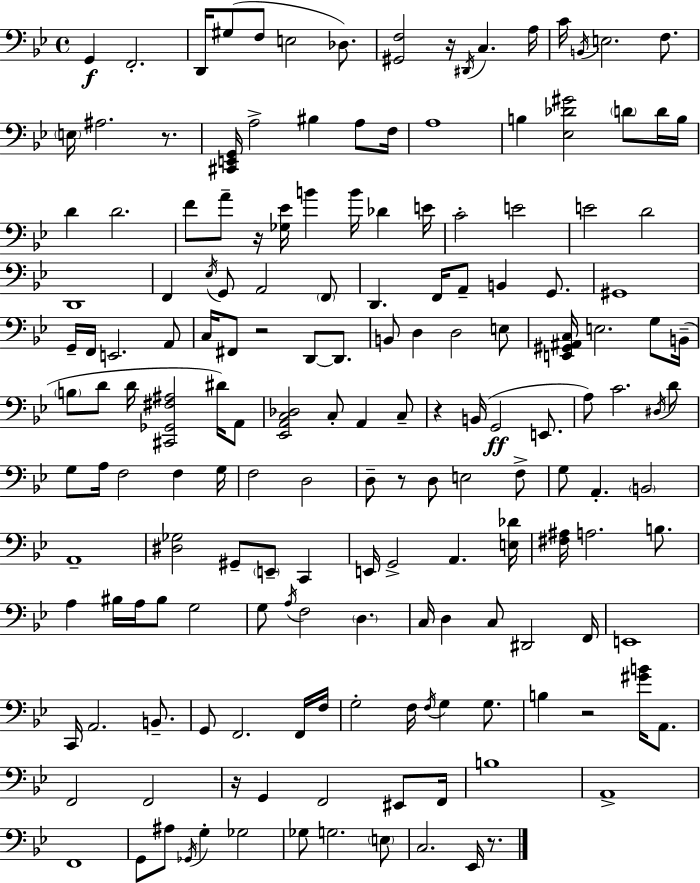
G2/q F2/h. D2/s G#3/e F3/e E3/h Db3/e. [G#2,F3]/h R/s {D#2/s} C3/q. A3/s C4/s {B2/s} E3/h. F3/e. E3/s A#3/h. R/e. [C#2,E2,G2]/s A3/h B#3/q A3/e F3/s A3/w B3/q [Eb3,Db4,G#4]/h D4/e D4/s B3/s D4/q D4/h. F4/e A4/e R/s [Gb3,Eb4]/s B4/q B4/s Db4/q E4/s C4/h E4/h E4/h D4/h D2/w F2/q {Eb3/s} G2/e A2/h F2/e D2/q. F2/s A2/e B2/q G2/e. G#2/w G2/s F2/s E2/h. A2/e C3/s F#2/e R/h D2/e D2/e. B2/e D3/q D3/h E3/e [E2,G#2,A#2,C3]/s E3/h. G3/e B2/s B3/e D4/e D4/s [C#2,Gb2,F#3,A#3]/h D#4/s A2/e [Eb2,A2,C3,Db3]/h C3/e A2/q C3/e R/q B2/s G2/h E2/e. A3/e C4/h. {D#3/s} D4/e G3/e A3/s F3/h F3/q G3/s F3/h D3/h D3/e R/e D3/e E3/h F3/e G3/e A2/q. B2/h A2/w [D#3,Gb3]/h G#2/e E2/e C2/q E2/s G2/h A2/q. [E3,Db4]/s [F#3,A#3]/s A3/h. B3/e. A3/q B#3/s A3/s B#3/e G3/h G3/e {A3/s} F3/h D3/q. C3/s D3/q C3/e D#2/h F2/s E2/w C2/s A2/h. B2/e. G2/e F2/h. F2/s F3/s G3/h F3/s {F3/s} G3/q G3/e. B3/q R/h [G#4,B4]/s A2/e. F2/h F2/h R/s G2/q F2/h E#2/e F2/s B3/w A2/w F2/w G2/e A#3/e {Gb2/s} G3/q Gb3/h Gb3/e G3/h. E3/e C3/h. Eb2/s R/e.